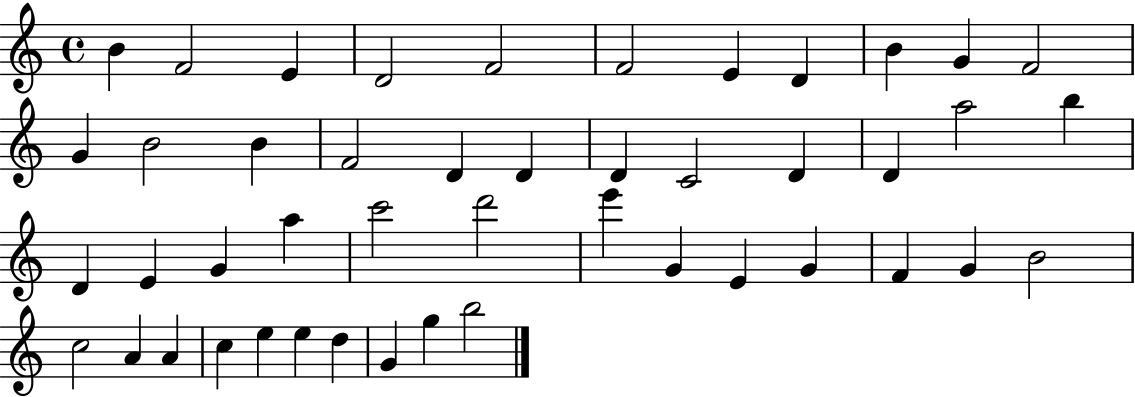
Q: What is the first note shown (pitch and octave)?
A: B4